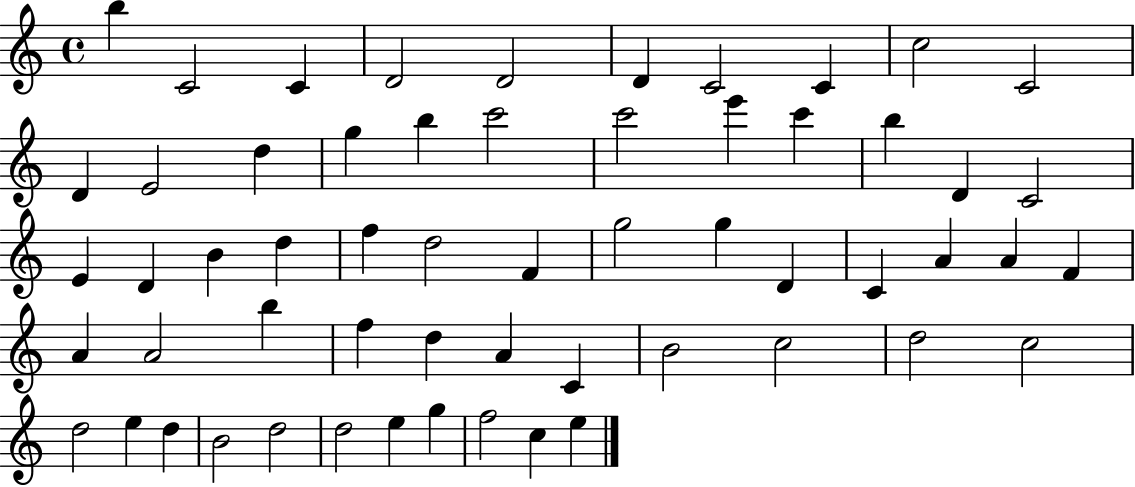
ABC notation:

X:1
T:
M:C
L:1/8
K:C
b2 C4 C2 | D4 D4 | D2 C4 C2 | c4 C4 |
D2 E4 d2 | g2 b2 c'4 | c'4 e'2 c'2 | b2 D2 C4 |
E2 D2 B2 d2 | f2 d4 F2 | g4 g2 D2 | C2 A2 A2 F2 |
A2 A4 b2 | f2 d2 A2 C2 | B4 c4 | d4 c4 |
d4 e2 d2 | B4 d4 | d4 e2 g2 | f4 c2 e2 |]